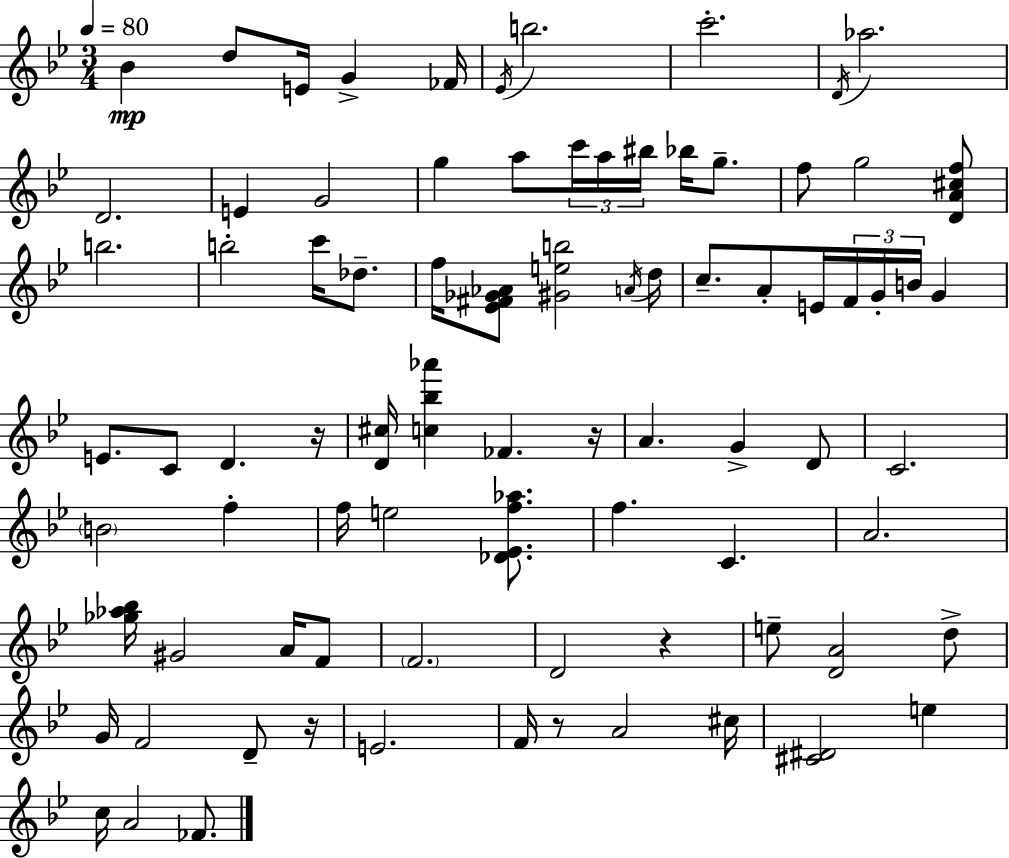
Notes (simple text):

Bb4/q D5/e E4/s G4/q Fb4/s {Eb4/s} B5/h. C6/h. {D4/s} Ab5/h. D4/h. E4/q G4/h G5/q A5/e 3(C6/s A5/s B#5/s) Bb5/s G5/e. F5/e G5/h [D4,A4,C#5,F5]/e B5/h. B5/h C6/s Db5/e. F5/s [Eb4,F#4,Gb4,Ab4]/e [G#4,E5,B5]/h {A4/s} D5/s C5/e. A4/e E4/s 3(F4/s G4/s B4/s) G4/q E4/e. C4/e D4/q. R/s [D4,C#5]/s [C5,Bb5,Ab6]/q Fb4/q. R/s A4/q. G4/q D4/e C4/h. B4/h F5/q F5/s E5/h [Db4,Eb4,F5,Ab5]/e. F5/q. C4/q. A4/h. [Gb5,Ab5,Bb5]/s G#4/h A4/s F4/e F4/h. D4/h R/q E5/e [D4,A4]/h D5/e G4/s F4/h D4/e R/s E4/h. F4/s R/e A4/h C#5/s [C#4,D#4]/h E5/q C5/s A4/h Fb4/e.